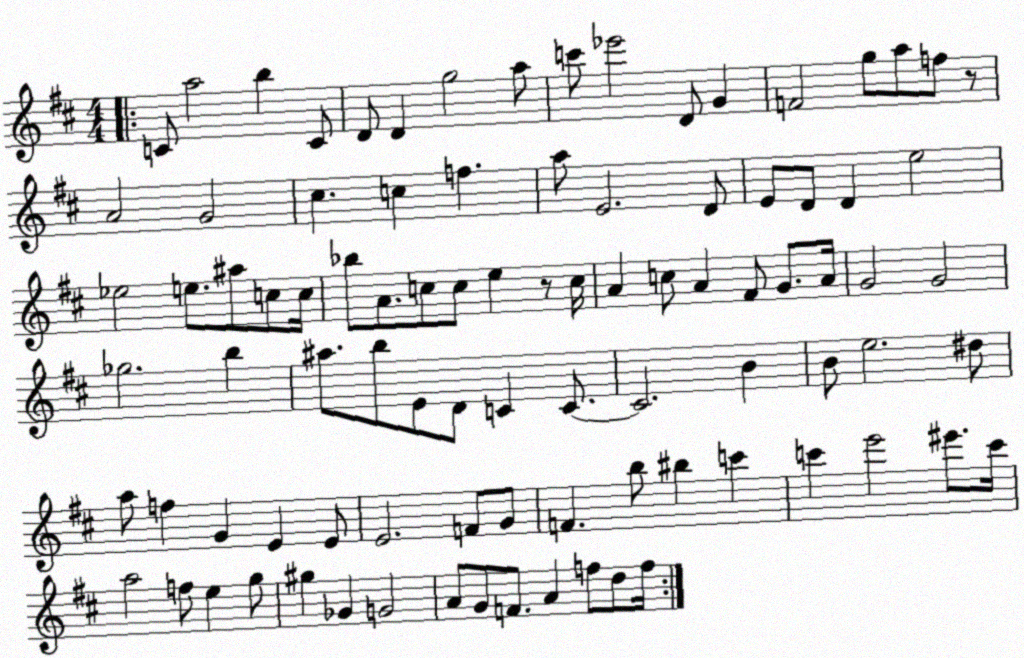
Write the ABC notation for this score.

X:1
T:
M:4/4
L:1/8
K:D
|: =C a4 b2 =C | D D2 g4 a | =c' _e'4 D G2 | =F4 g a =f z |
A4 G4 | c3 =c2 =f3 | a E6 D | E D D2 e4 |
_e4 =e3/2 ^a =c =c/2 | _b A3/2 =c =c e2 z =c/2 | A2 =c A2 F G3/2 A/2 | G4 G4 |
_g6 b2 | ^a3/2 b E D =C2 =C3/2- | =C6 B2 | B e6 ^d |
a =f2 G2 E2 E | E6 =F G | =F3 b ^b2 =c'2 | =c'2 e'4 ^e'3/2 =c'/2 |
a4 =f e2 g | ^g2 _G2 =G4 | A G =F3/2 A2 =f d =f/2 :|